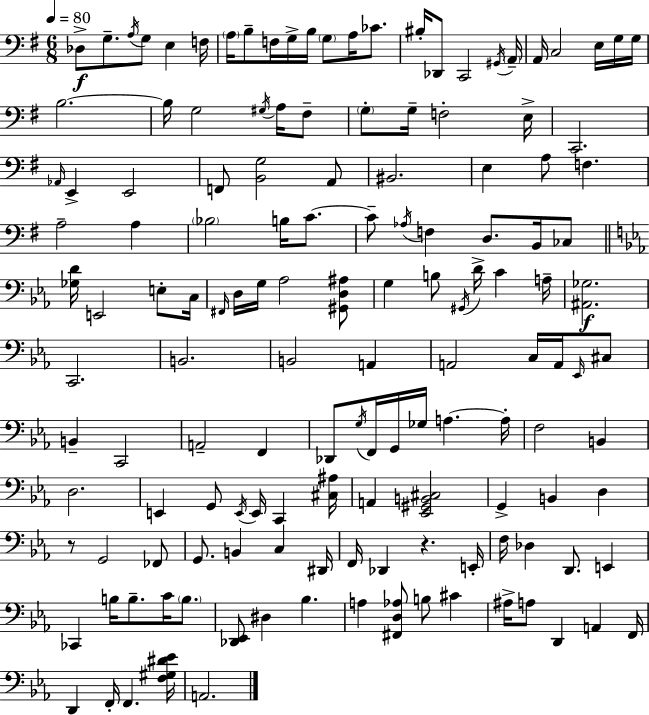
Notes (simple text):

Db3/e G3/e. {A3/s} G3/e E3/q F3/s A3/s B3/e F3/s G3/s B3/s G3/e A3/s Cb4/e. B#3/s Db2/e C2/h {G#2/s} A2/s A2/s C3/h E3/s G3/s G3/s B3/h. B3/s G3/h {G#3/s} A3/s F#3/e G3/e G3/s F3/h E3/s C2/h. {Ab2/s} E2/q E2/h F2/e [B2,G3]/h A2/e B#2/h. E3/q A3/e F3/q. A3/h A3/q Bb3/h B3/s C4/e. C4/e {Ab3/s} F3/q D3/e. B2/s Cb3/e [Gb3,D4]/s E2/h E3/e C3/s {F#2/s} D3/s G3/s Ab3/h [G#2,D3,A#3]/e G3/q B3/e {G#2/s} D4/s C4/q A3/s [A#2,Gb3]/h. C2/h. B2/h. B2/h A2/q A2/h C3/s A2/s {Eb2/s} C#3/e B2/q C2/h A2/h F2/q Db2/e {G3/s} F2/s G2/s Gb3/s A3/q. A3/s F3/h B2/q D3/h. E2/q G2/e {E2/s} E2/s C2/q [C#3,A#3]/s A2/q [Eb2,G#2,B2,C#3]/h G2/q B2/q D3/q R/e G2/h Fb2/e G2/e. B2/q C3/q D#2/s F2/s Db2/q R/q. E2/s F3/s Db3/q D2/e. E2/q Cb2/q B3/s B3/e. C4/s B3/e. [Db2,Eb2]/e D#3/q Bb3/q. A3/q [F#2,D3,Ab3]/e B3/e C#4/q A#3/s A3/e D2/q A2/q F2/s D2/q F2/s F2/q. [F3,G#3,D#4,Eb4]/s A2/h.